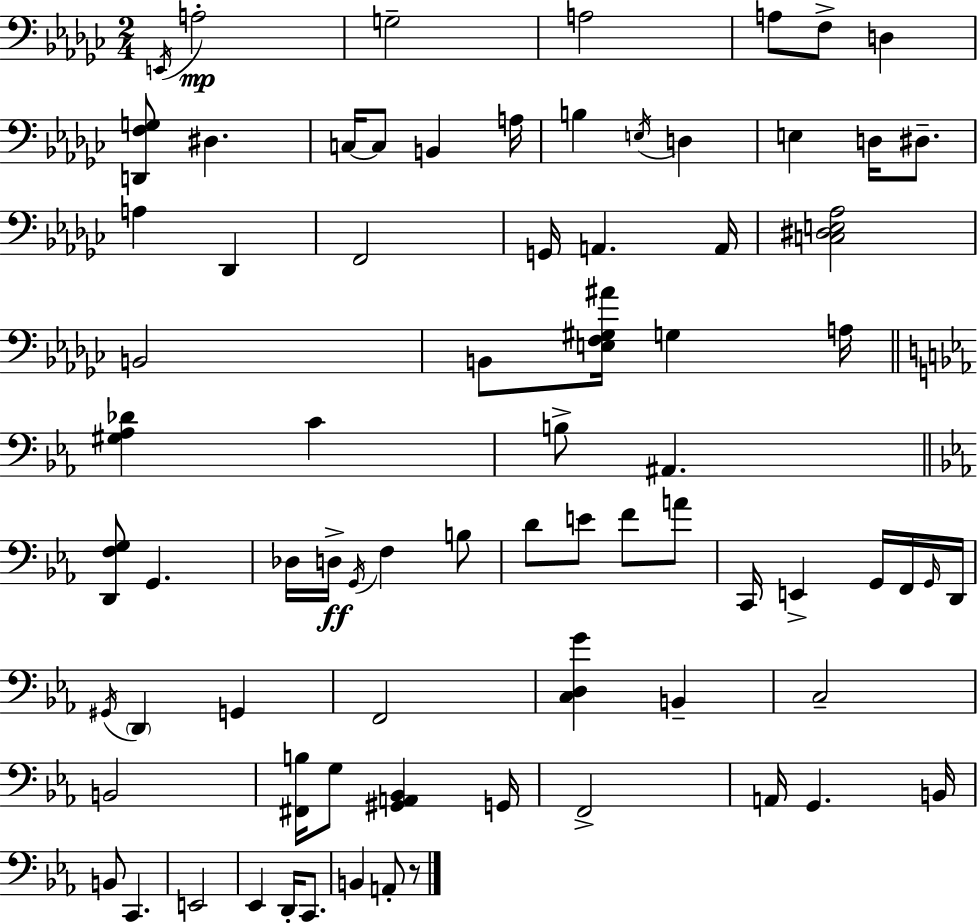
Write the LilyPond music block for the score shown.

{
  \clef bass
  \numericTimeSignature
  \time 2/4
  \key ees \minor
  \acciaccatura { e,16 }\mp a2-. | g2-- | a2 | a8 f8-> d4 | \break <d, f g>8 dis4. | c16~ c8 b,4 a16 | b4 \acciaccatura { e16 } d4 | e4 d16 dis8.-- | \break a4 des,4 | f,2 | g,16 a,4. a,16 | <c dis e aes>2 | \break b,2 | b,8 <e f gis ais'>16 g4 a16 | \bar "||" \break \key c \minor <gis aes des'>4 c'4 | b8-> ais,4. | \bar "||" \break \key c \minor <d, f g>8 g,4. | des16 d16->\ff \acciaccatura { g,16 } f4 b8 | d'8 e'8 f'8 a'8 | c,16 e,4-> g,16 f,16 \grace { g,16 } d,16 | \break \acciaccatura { gis,16 } \parenthesize d,4 g,4 | f,2 | <c d g'>4 b,4-- | c2-- | \break b,2 | <fis, b>16 g8 <gis, a, bes,>4 g,16 | f,2-> | a,16 g,4. b,16 | \break b,8 c,4. | e,2 | ees,4 d,16-. c,8. | b,4 a,8-. r8 | \break \bar "|."
}